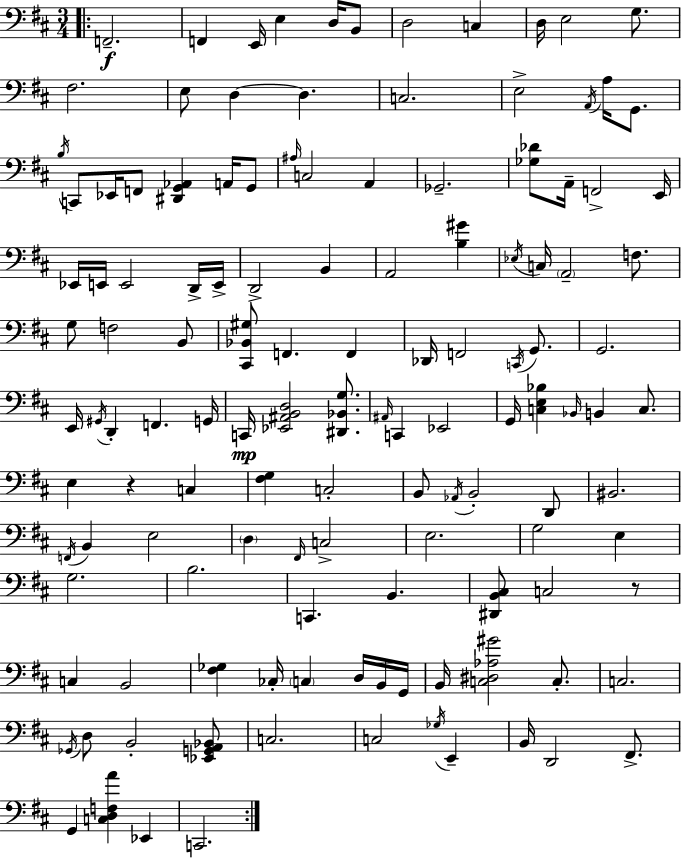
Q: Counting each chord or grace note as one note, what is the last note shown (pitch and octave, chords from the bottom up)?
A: C2